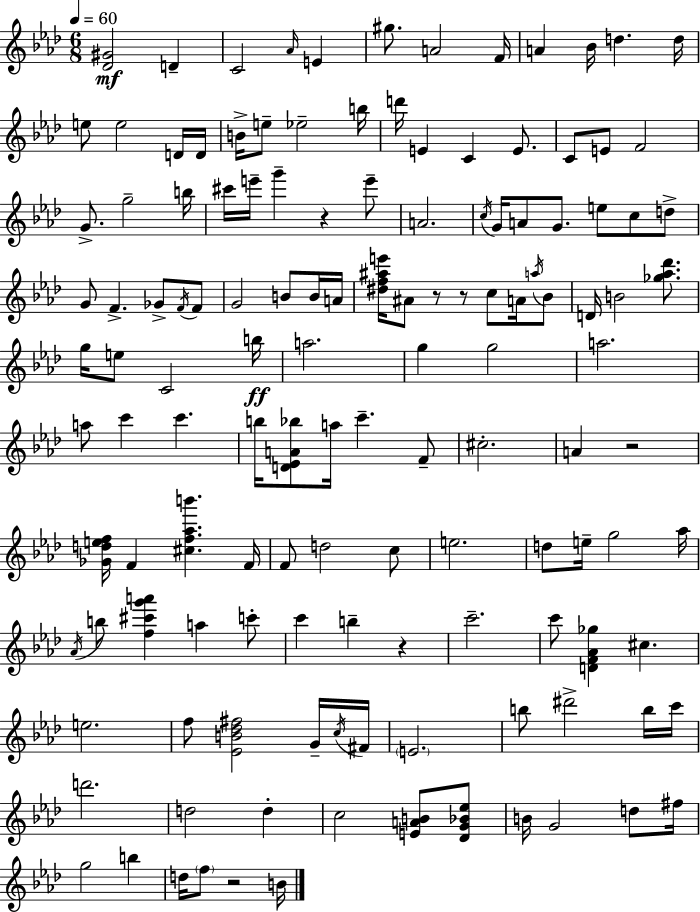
{
  \clef treble
  \numericTimeSignature
  \time 6/8
  \key aes \major
  \tempo 4 = 60
  <des' gis'>2\mf d'4-- | c'2 \grace { aes'16 } e'4 | gis''8. a'2 f'16 | a'4 bes'16 d''4. d''16 | \break e''8 e''2 d'16 d'16 | b'16-> e''8-- ees''2-- b''16 | d'''16 e'4 c'4 e'8. | c'8 e'8 f'2 | \break g'8.-> g''2-- b''16 | cis'''16 e'''16-- g'''4-- r4 e'''8-- | a'2. | \acciaccatura { c''16 } g'16 a'8 g'8. e''8 c''8 d''8-> | \break g'8 f'4.-> ges'8-> \acciaccatura { f'16 } f'8 | g'2 b'8 b'16 a'16 | <dis'' f'' ais'' e'''>16 ais'8 r8 r8 c''8 a'16 \acciaccatura { a''16 } bes'8 | d'16 b'2 <ges'' aes'' des'''>8. | \break g''16 e''8 c'2 b''16\ff | a''2. | g''4 g''2 | a''2. | \break a''8 c'''4 c'''4. | b''16 <d' ees' a' bes''>8 a''16 c'''4.-- f'8-- | cis''2.-. | a'4 r2 | \break <ges' d'' e'' f''>16 f'4 <cis'' f'' aes'' b'''>4. f'16 | f'8 d''2 c''8 | e''2. | d''8 e''16-- g''2 aes''16 | \break \acciaccatura { aes'16 } b''8 <f'' cis''' g''' a'''>4 a''4 c'''8-. | c'''4 b''4-- r4 | c'''2.-- | c'''8 <d' f' aes' ges''>4 cis''4. | \break e''2. | f''8 <ees' b' des'' fis''>2 g'16-- \acciaccatura { c''16 } fis'16 | \parenthesize e'2. | b''8 dis'''2-> b''16 c'''16 | \break d'''2. | d''2 d''4-. | c''2 <e' a' b'>8 <des' g' bes' ees''>8 | b'16 g'2 d''8 fis''16 | \break g''2 b''4 | d''16 \parenthesize f''8 r2 b'16 | \bar "|."
}